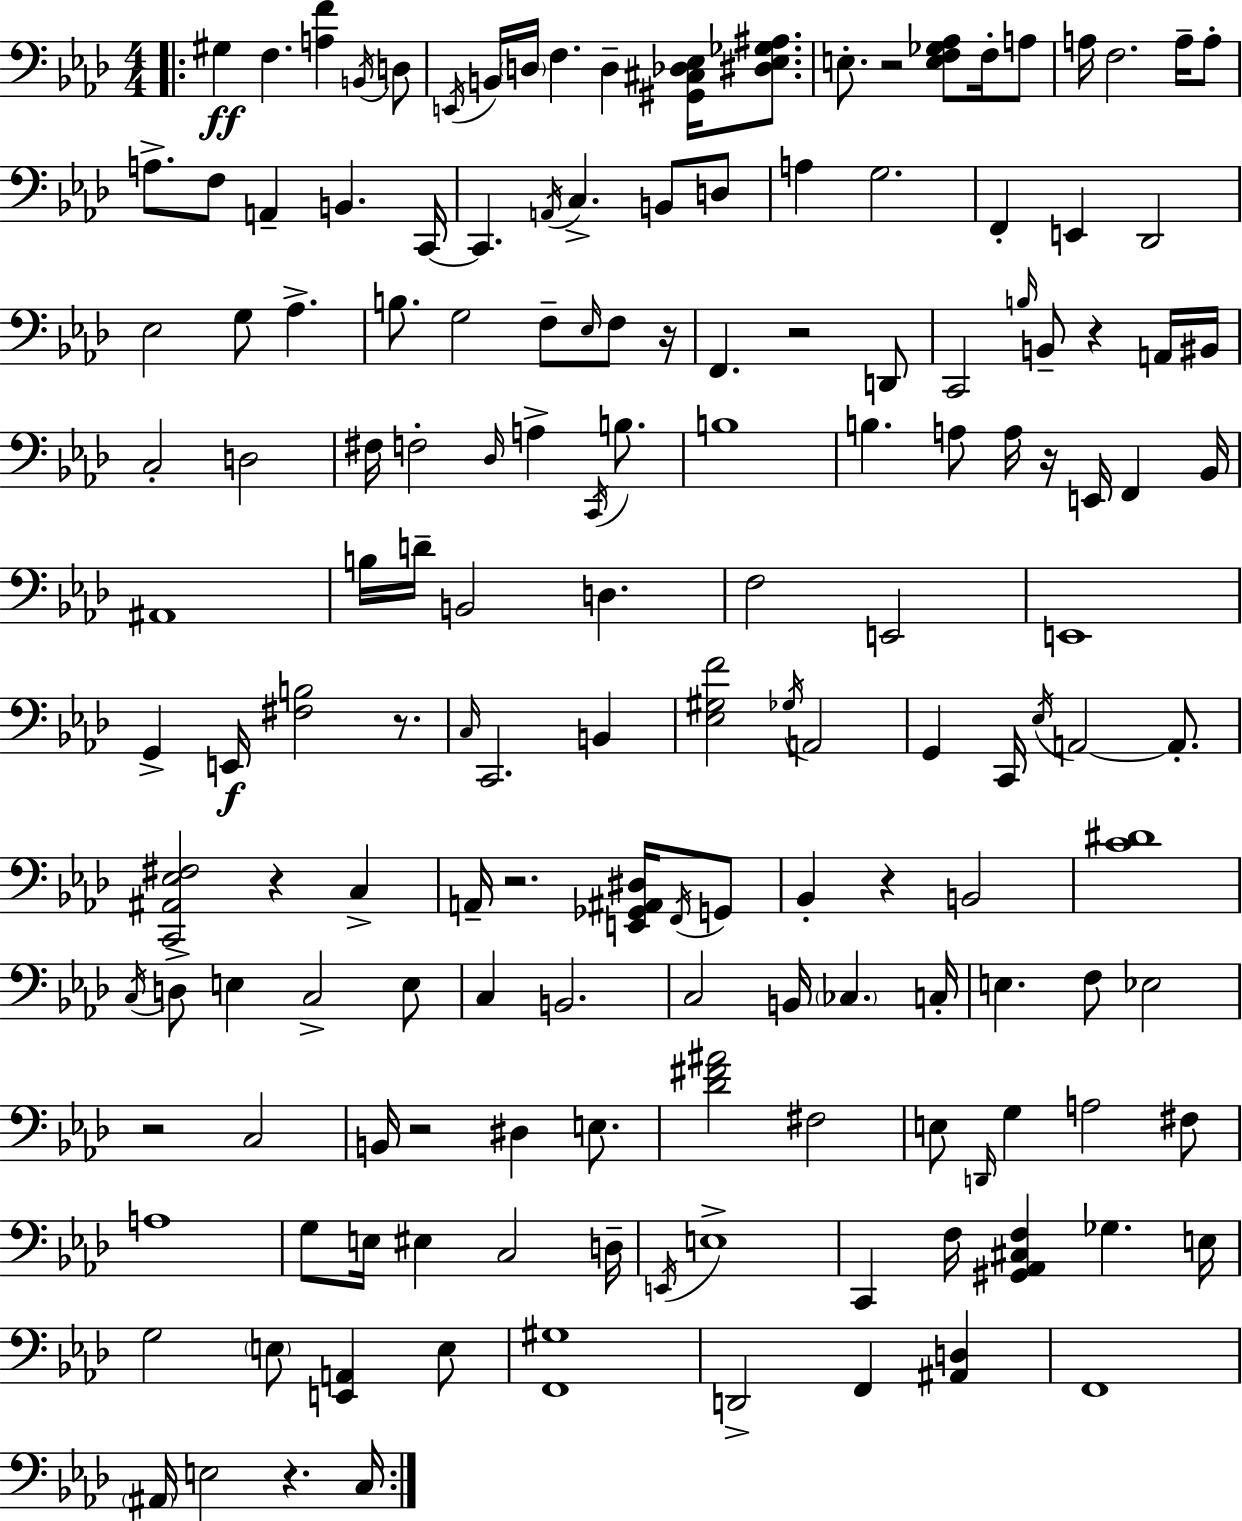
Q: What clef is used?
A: bass